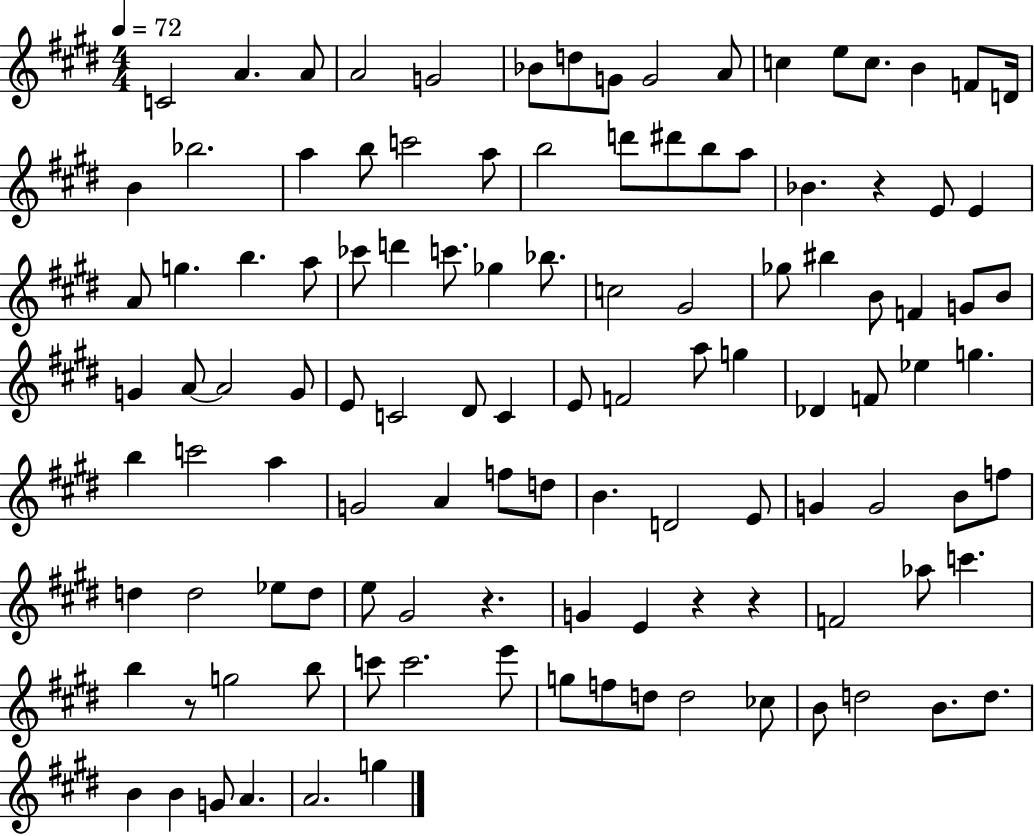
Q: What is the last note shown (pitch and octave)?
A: G5